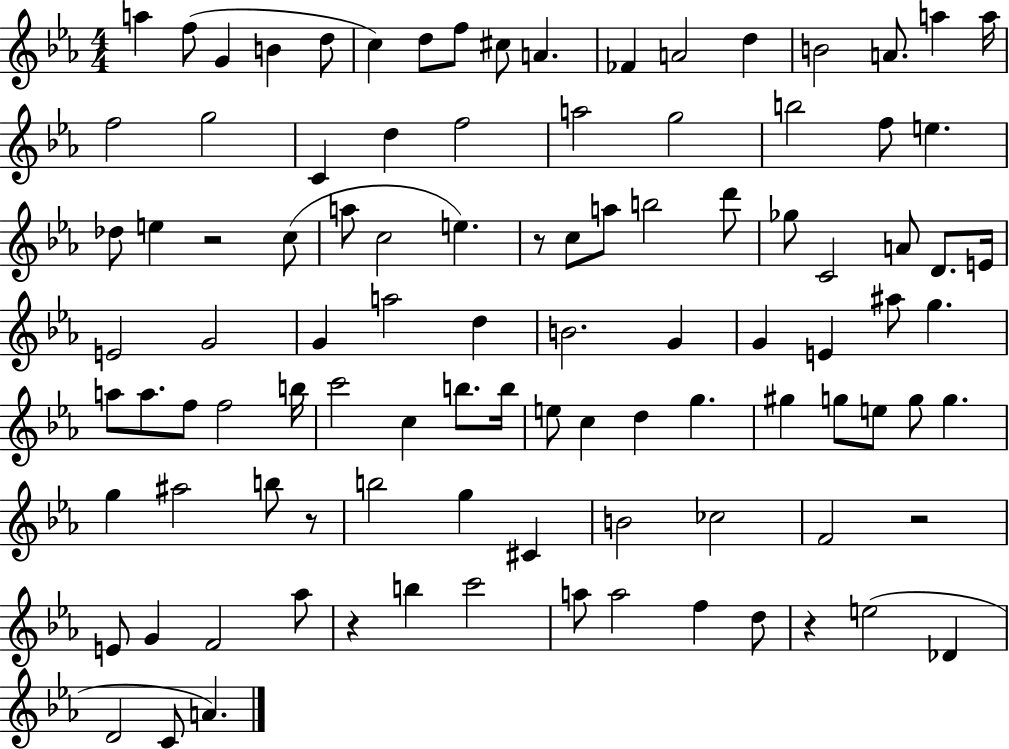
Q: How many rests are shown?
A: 6